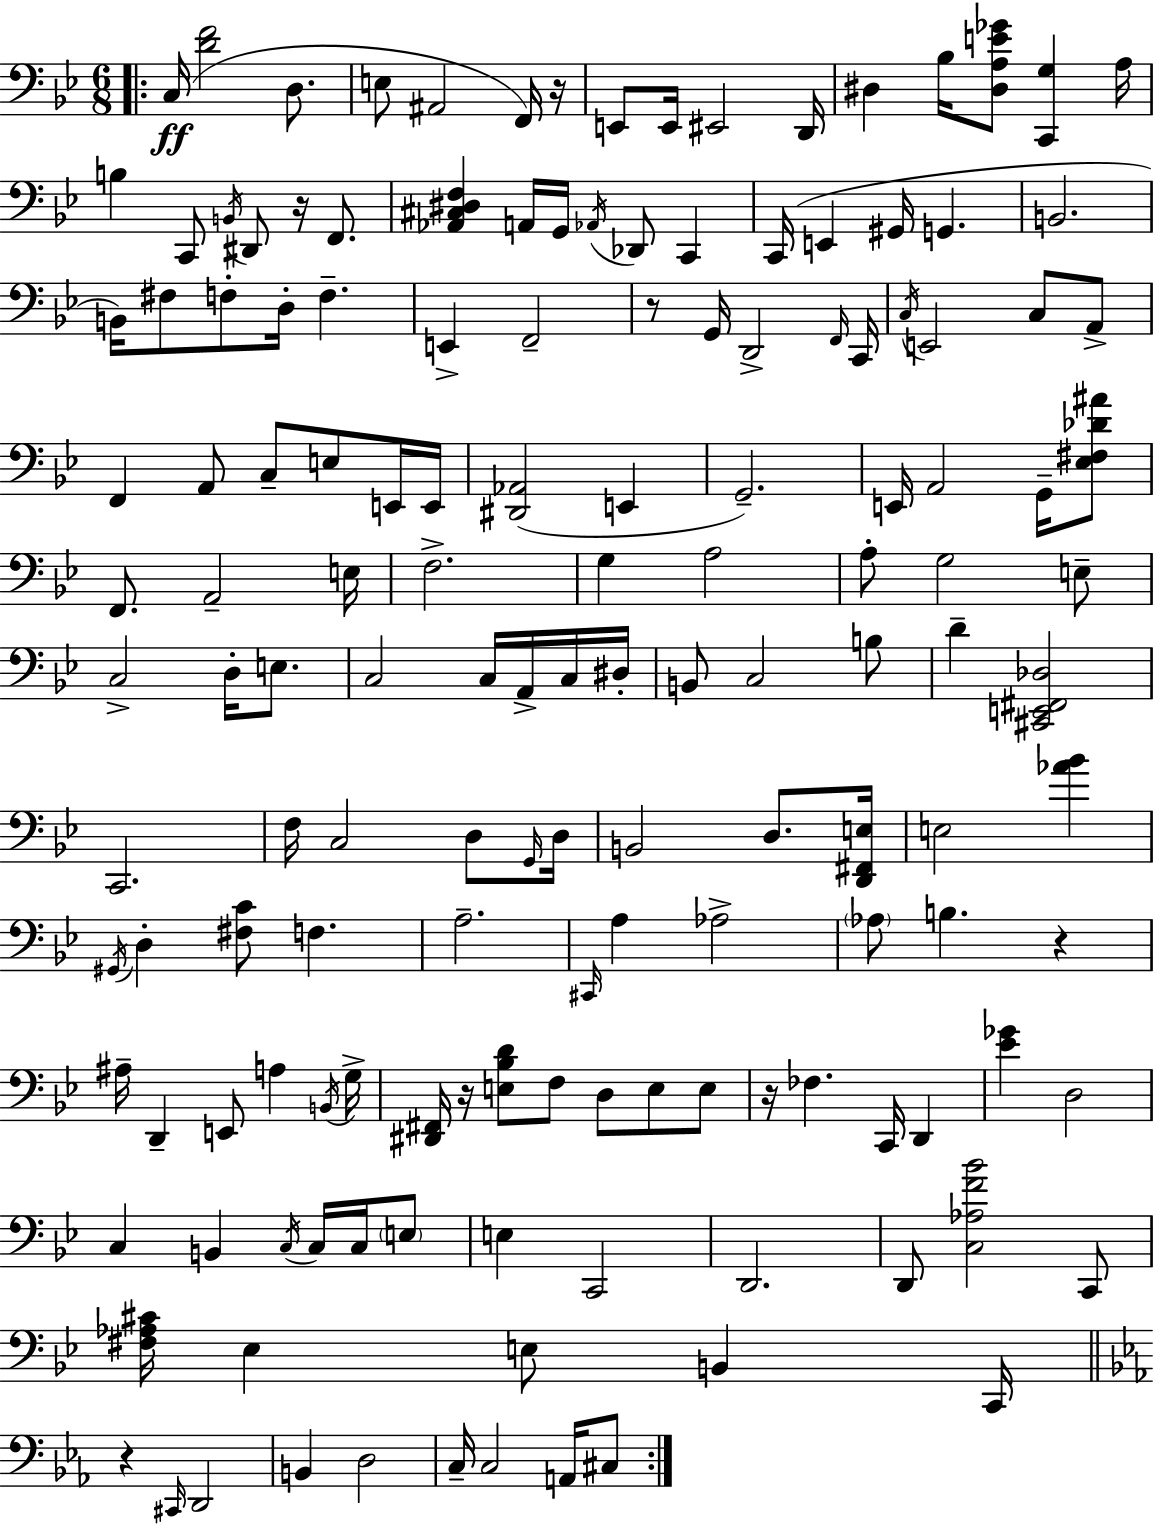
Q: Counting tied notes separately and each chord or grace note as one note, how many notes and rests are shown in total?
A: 151